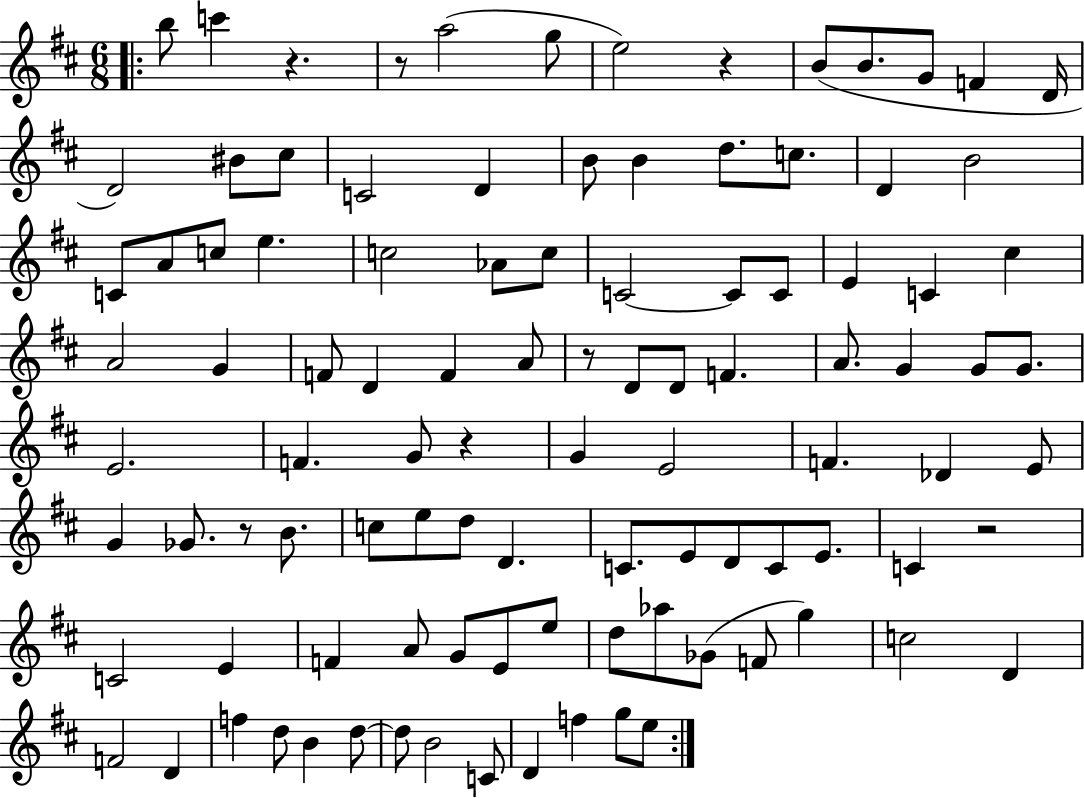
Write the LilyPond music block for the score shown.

{
  \clef treble
  \numericTimeSignature
  \time 6/8
  \key d \major
  \repeat volta 2 { \bar ".|:" b''8 c'''4 r4. | r8 a''2( g''8 | e''2) r4 | b'8( b'8. g'8 f'4 d'16 | \break d'2) bis'8 cis''8 | c'2 d'4 | b'8 b'4 d''8. c''8. | d'4 b'2 | \break c'8 a'8 c''8 e''4. | c''2 aes'8 c''8 | c'2~ c'8 c'8 | e'4 c'4 cis''4 | \break a'2 g'4 | f'8 d'4 f'4 a'8 | r8 d'8 d'8 f'4. | a'8. g'4 g'8 g'8. | \break e'2. | f'4. g'8 r4 | g'4 e'2 | f'4. des'4 e'8 | \break g'4 ges'8. r8 b'8. | c''8 e''8 d''8 d'4. | c'8. e'8 d'8 c'8 e'8. | c'4 r2 | \break c'2 e'4 | f'4 a'8 g'8 e'8 e''8 | d''8 aes''8 ges'8( f'8 g''4) | c''2 d'4 | \break f'2 d'4 | f''4 d''8 b'4 d''8~ | d''8 b'2 c'8 | d'4 f''4 g''8 e''8 | \break }
}